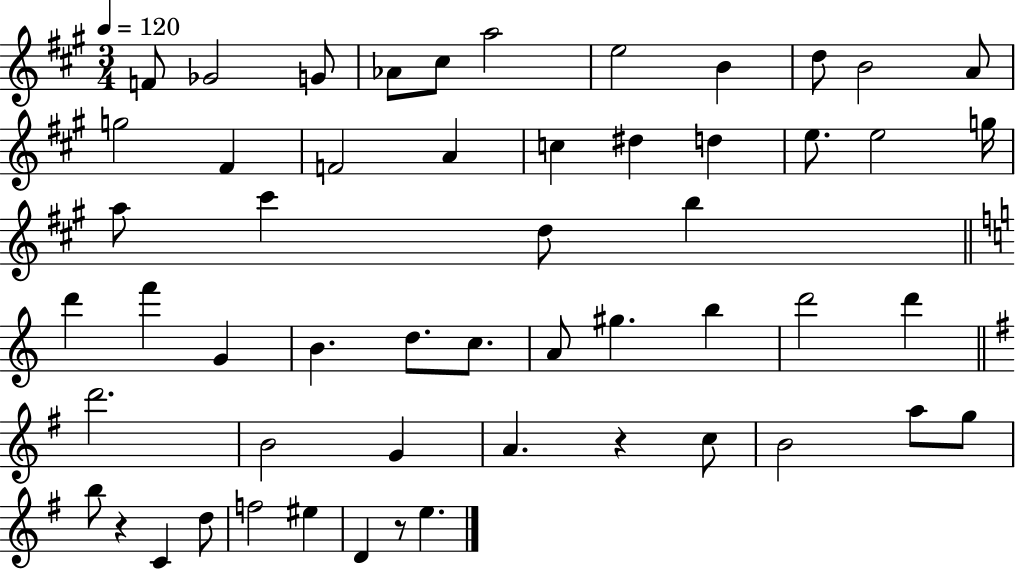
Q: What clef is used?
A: treble